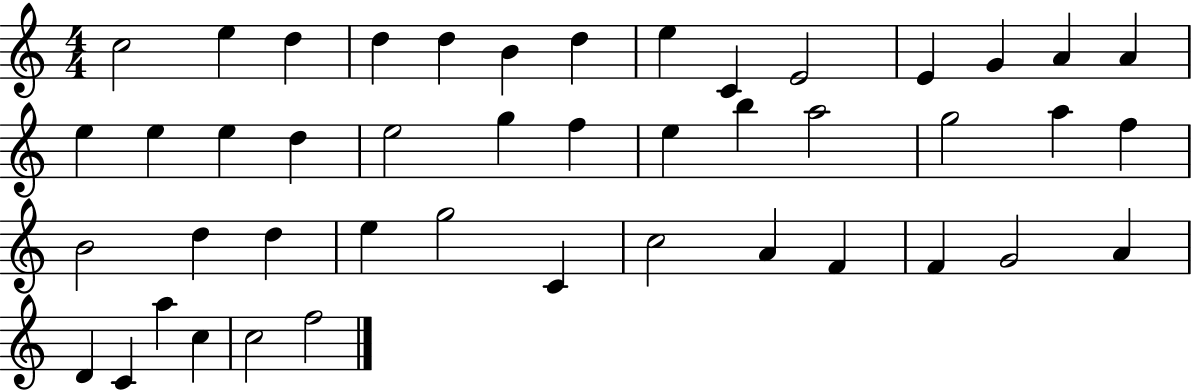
C5/h E5/q D5/q D5/q D5/q B4/q D5/q E5/q C4/q E4/h E4/q G4/q A4/q A4/q E5/q E5/q E5/q D5/q E5/h G5/q F5/q E5/q B5/q A5/h G5/h A5/q F5/q B4/h D5/q D5/q E5/q G5/h C4/q C5/h A4/q F4/q F4/q G4/h A4/q D4/q C4/q A5/q C5/q C5/h F5/h